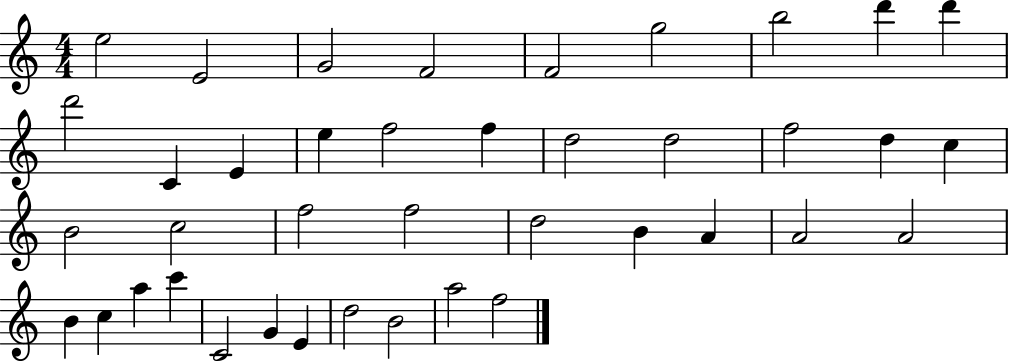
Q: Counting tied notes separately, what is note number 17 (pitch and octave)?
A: D5